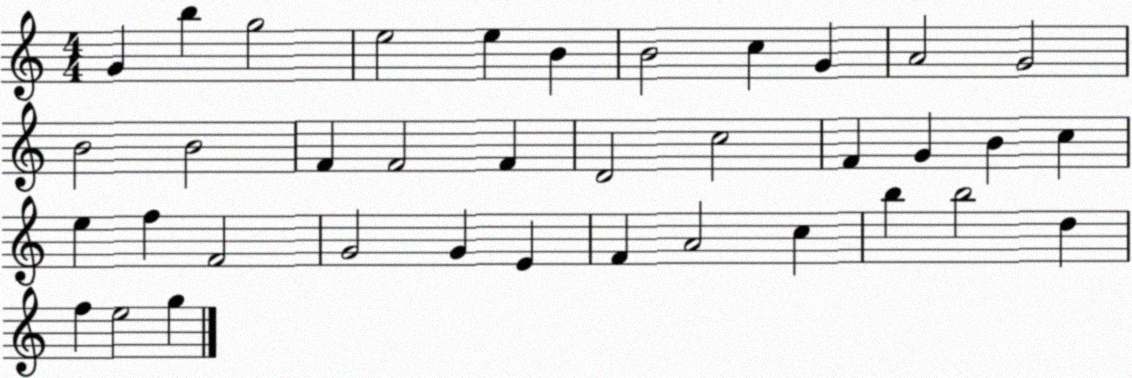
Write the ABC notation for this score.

X:1
T:
M:4/4
L:1/8
K:C
G2 b2 g4 | e4 e2 B2 | B4 c2 G2 | A4 G4 |
B4 B4 | F2 F4 F2 | D4 c4 | F2 G2 B2 c2 |
e2 f2 F4 | G4 G2 E2 | F2 A4 c2 | b2 b4 d2 |
f2 e4 g2 |]